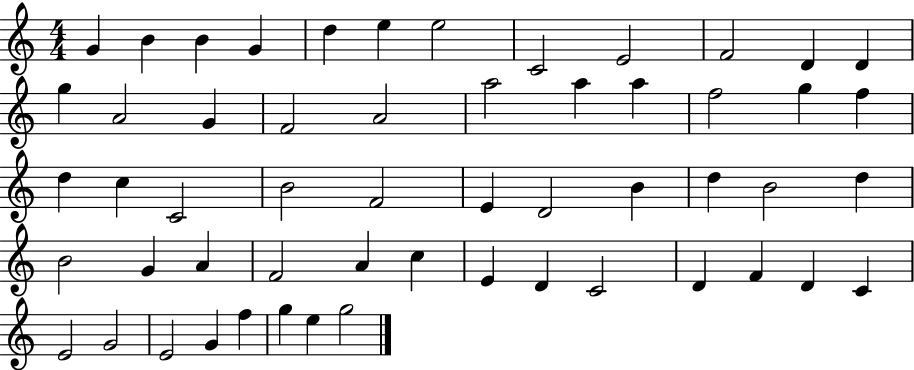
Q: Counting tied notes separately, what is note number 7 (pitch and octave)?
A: E5